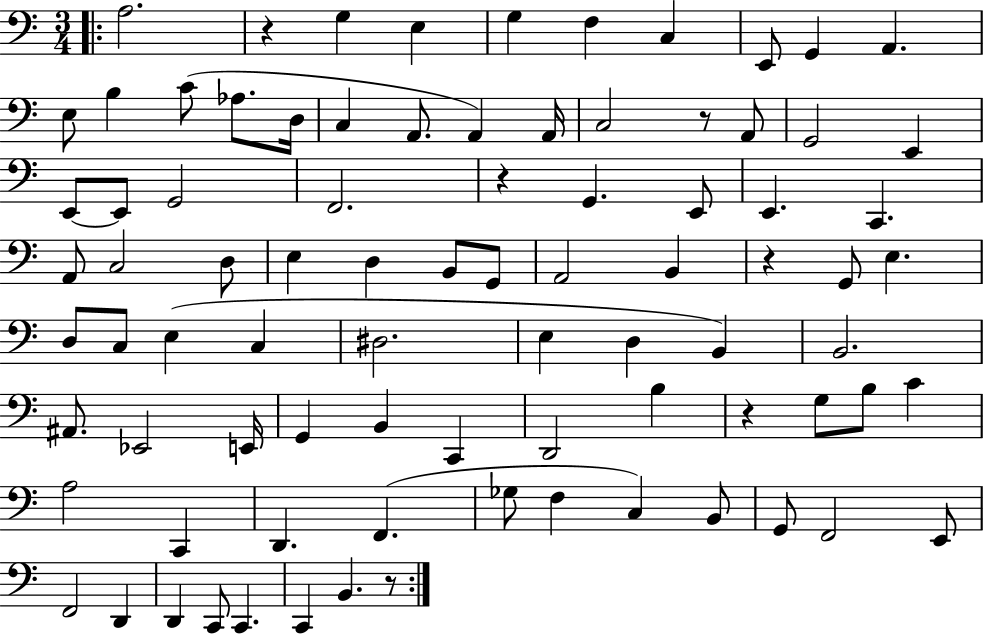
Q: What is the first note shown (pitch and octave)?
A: A3